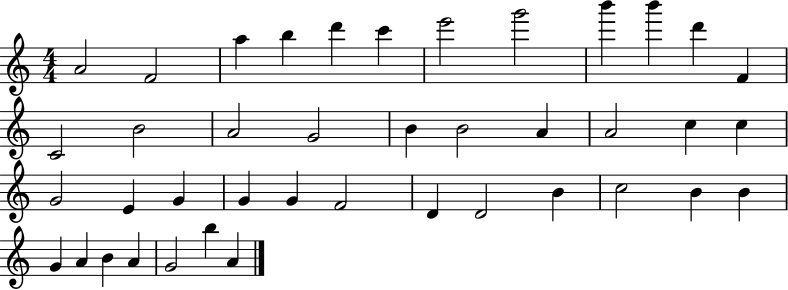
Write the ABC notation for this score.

X:1
T:
M:4/4
L:1/8
K:C
A4 F4 | a2 b2 d'2 c'2 | e'4 g'4 | b'2 b'2 d'2 F2 |
C4 B4 | A4 G4 | B2 B4 A2 | A4 c2 c2 |
G4 E2 G2 | G2 G2 F4 | D2 D4 B2 | c4 B2 B2 |
G2 A2 B2 A2 | G4 b2 A2 |]